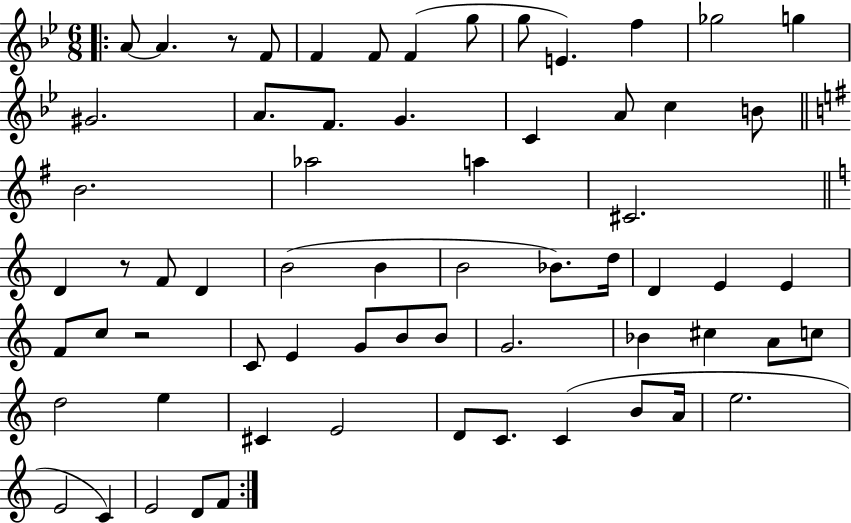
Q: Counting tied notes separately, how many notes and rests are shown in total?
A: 65